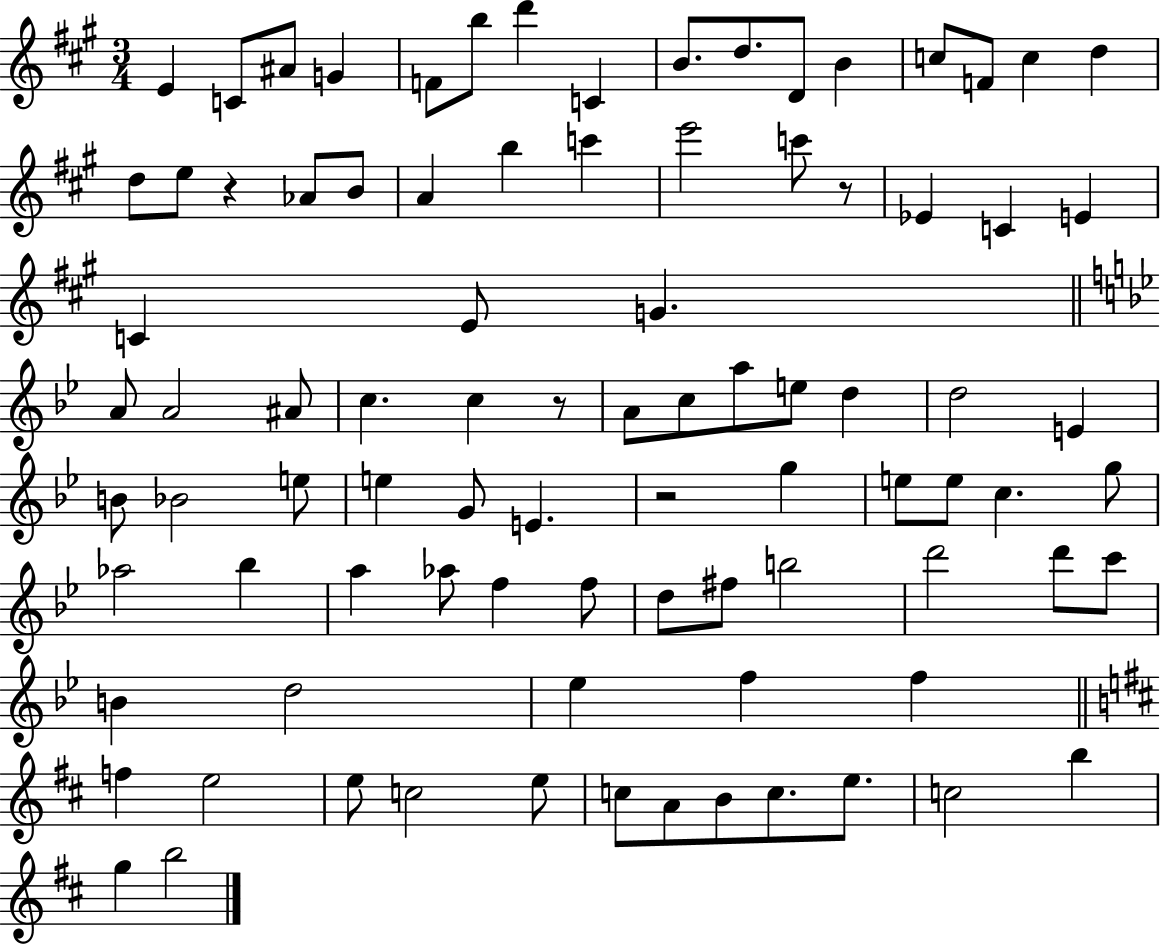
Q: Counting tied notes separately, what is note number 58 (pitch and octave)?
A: Ab5